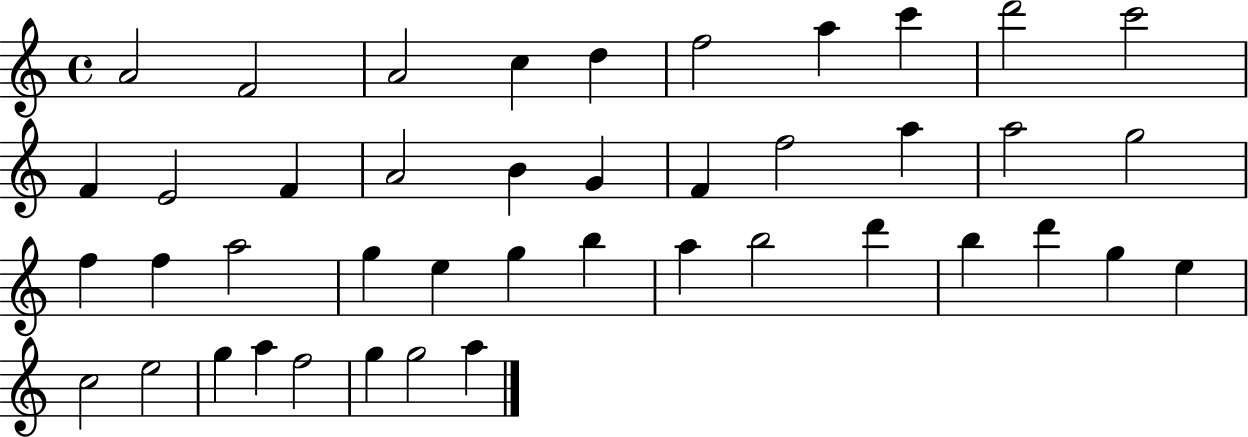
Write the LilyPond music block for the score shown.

{
  \clef treble
  \time 4/4
  \defaultTimeSignature
  \key c \major
  a'2 f'2 | a'2 c''4 d''4 | f''2 a''4 c'''4 | d'''2 c'''2 | \break f'4 e'2 f'4 | a'2 b'4 g'4 | f'4 f''2 a''4 | a''2 g''2 | \break f''4 f''4 a''2 | g''4 e''4 g''4 b''4 | a''4 b''2 d'''4 | b''4 d'''4 g''4 e''4 | \break c''2 e''2 | g''4 a''4 f''2 | g''4 g''2 a''4 | \bar "|."
}